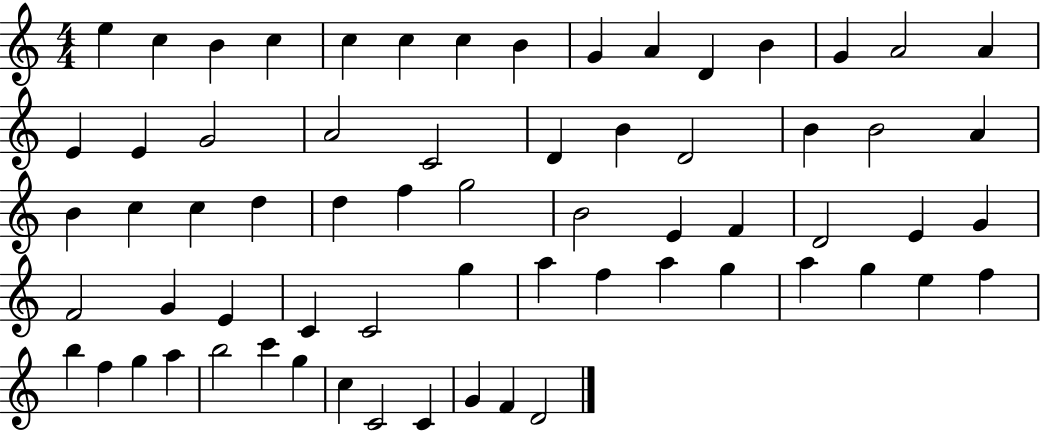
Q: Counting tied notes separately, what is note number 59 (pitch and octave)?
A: C6